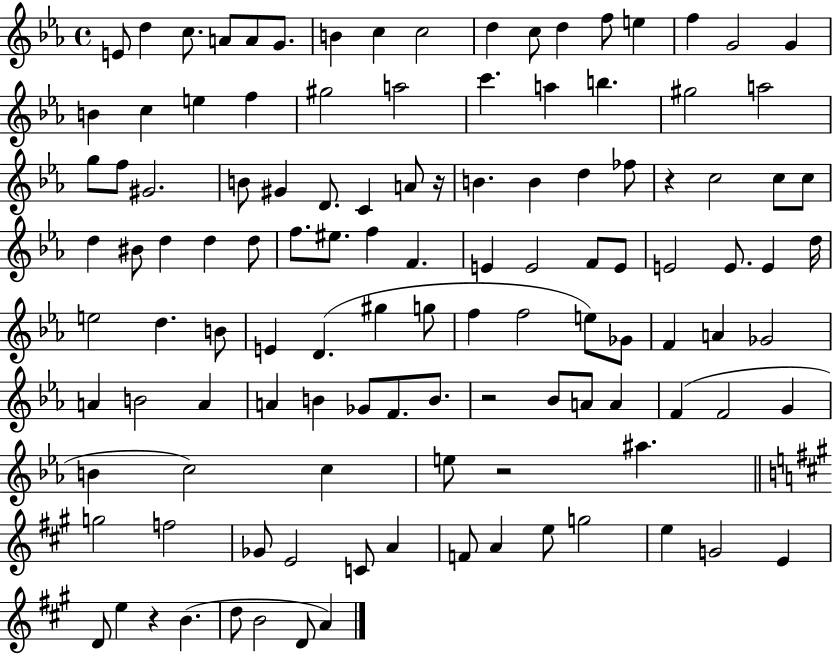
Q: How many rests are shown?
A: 5